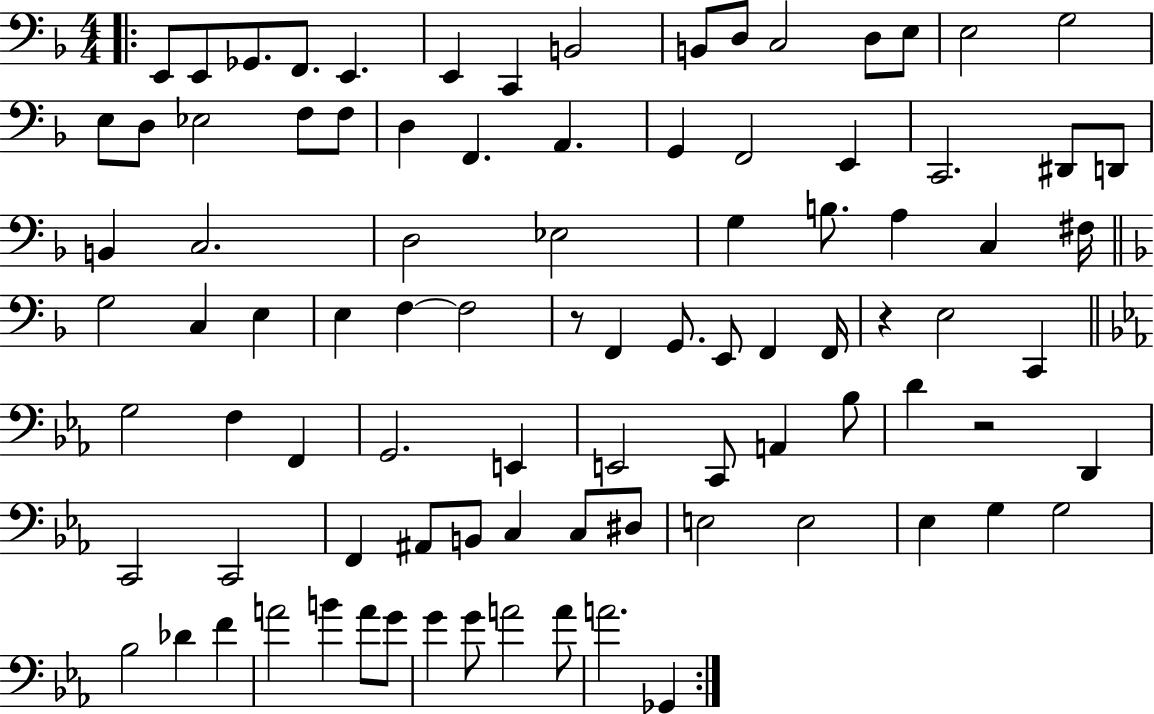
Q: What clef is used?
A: bass